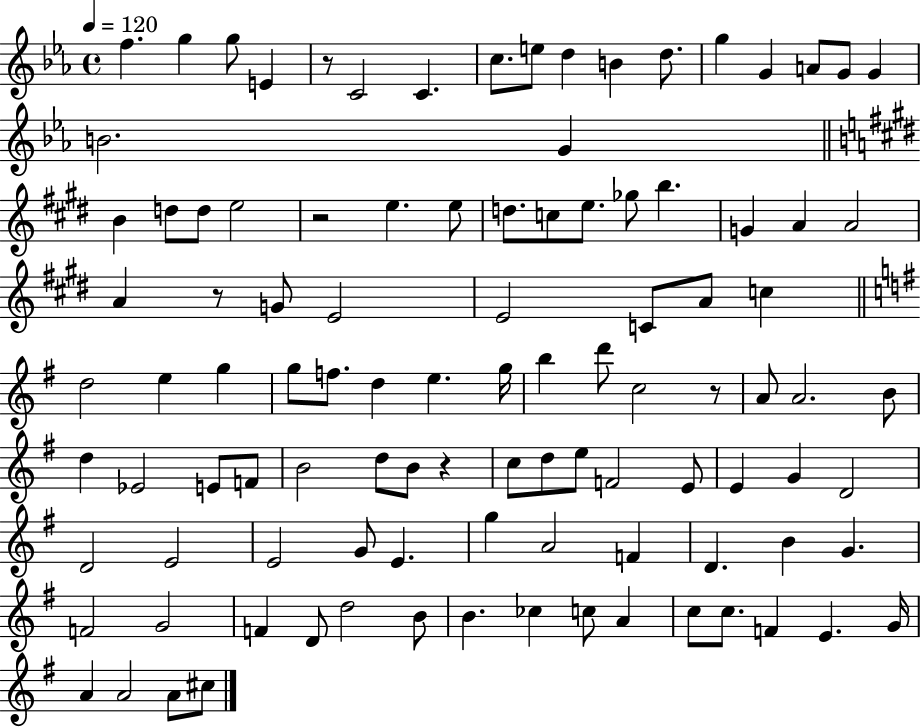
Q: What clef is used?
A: treble